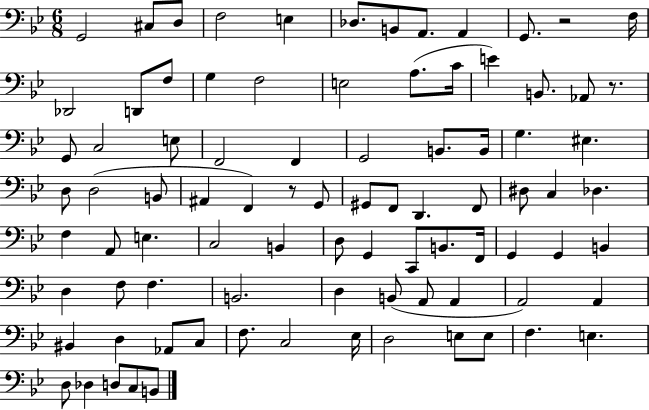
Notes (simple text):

G2/h C#3/e D3/e F3/h E3/q Db3/e. B2/e A2/e. A2/q G2/e. R/h F3/s Db2/h D2/e F3/e G3/q F3/h E3/h A3/e. C4/s E4/q B2/e. Ab2/e R/e. G2/e C3/h E3/e F2/h F2/q G2/h B2/e. B2/s G3/q. E#3/q. D3/e D3/h B2/e A#2/q F2/q R/e G2/e G#2/e F2/e D2/q. F2/e D#3/e C3/q Db3/q. F3/q A2/e E3/q. C3/h B2/q D3/e G2/q C2/e B2/e. F2/s G2/q G2/q B2/q D3/q F3/e F3/q. B2/h. D3/q B2/e A2/e A2/q A2/h A2/q B#2/q D3/q Ab2/e C3/e F3/e. C3/h Eb3/s D3/h E3/e E3/e F3/q. E3/q. D3/e Db3/q D3/e C3/e B2/e